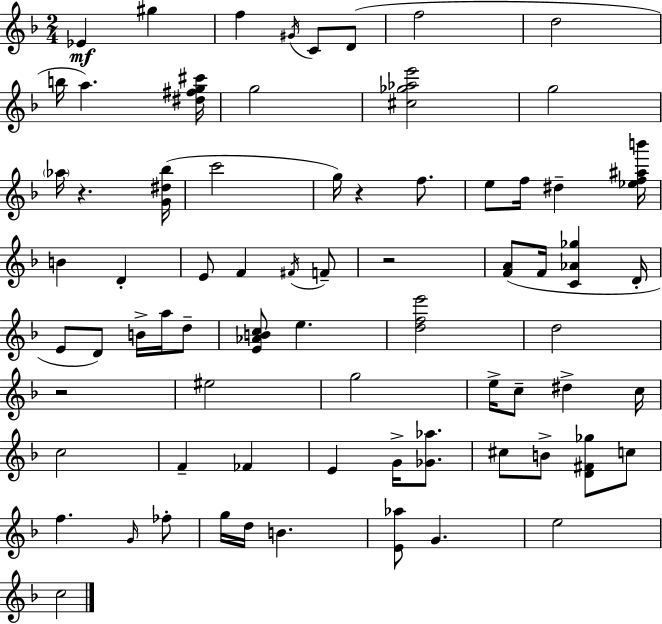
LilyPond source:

{
  \clef treble
  \numericTimeSignature
  \time 2/4
  \key d \minor
  ees'4\mf gis''4 | f''4 \acciaccatura { gis'16 } c'8 d'8( | f''2 | d''2 | \break b''16 a''4.) <dis'' fis'' g'' cis'''>16 | g''2 | <cis'' ges'' aes'' e'''>2 | g''2 | \break \parenthesize aes''16 r4. <g' dis'' bes''>16( | c'''2 | g''16) r4 f''8. | e''8 f''16 dis''4-- <ees'' f'' ais'' b'''>16 | \break b'4 d'4-. | e'8 f'4 \acciaccatura { fis'16 } f'8-- | r2 | <f' a'>8( f'16 <c' aes' ges''>4 d'16-. | \break e'8 d'8) b'16-> a''16 d''8-- | <e' aes' b' c''>8 e''4. | <d'' f'' e'''>2 | d''2 | \break r2 | eis''2 | g''2 | e''16-> c''8-- dis''4-> c''16 | \break c''2 | f'4-- fes'4 | e'4 g'16-> <ges' aes''>8. | cis''8 b'8-> <d' fis' ges''>8 c''8 | \break f''4. \grace { g'16 } fes''8-. | g''16 d''16 b'4. | <e' aes''>8 g'4. | e''2 | \break c''2 | \bar "|."
}